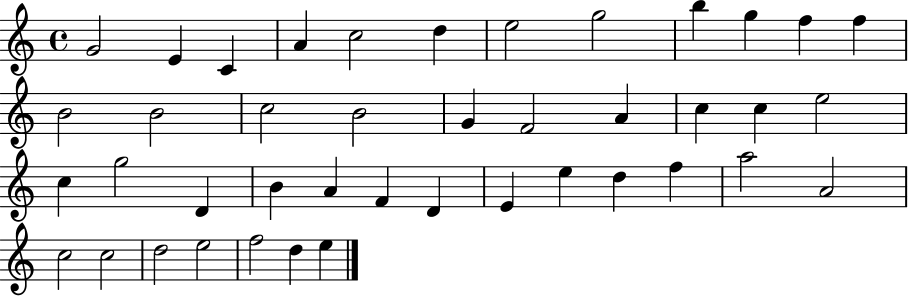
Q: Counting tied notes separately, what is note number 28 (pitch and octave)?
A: F4